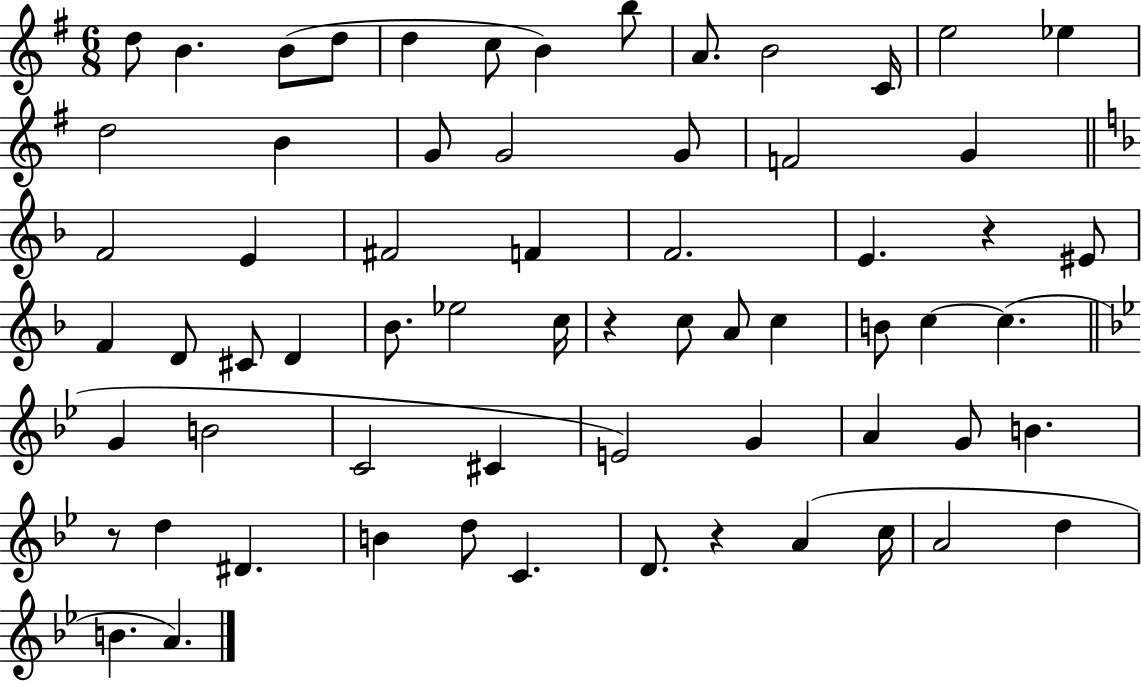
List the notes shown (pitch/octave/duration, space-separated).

D5/e B4/q. B4/e D5/e D5/q C5/e B4/q B5/e A4/e. B4/h C4/s E5/h Eb5/q D5/h B4/q G4/e G4/h G4/e F4/h G4/q F4/h E4/q F#4/h F4/q F4/h. E4/q. R/q E#4/e F4/q D4/e C#4/e D4/q Bb4/e. Eb5/h C5/s R/q C5/e A4/e C5/q B4/e C5/q C5/q. G4/q B4/h C4/h C#4/q E4/h G4/q A4/q G4/e B4/q. R/e D5/q D#4/q. B4/q D5/e C4/q. D4/e. R/q A4/q C5/s A4/h D5/q B4/q. A4/q.